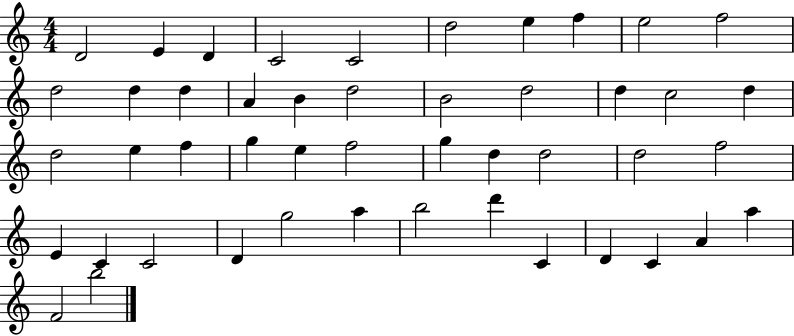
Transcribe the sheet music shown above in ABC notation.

X:1
T:
M:4/4
L:1/8
K:C
D4 E2 D2 | C4 C4 | d4 e2 f2 | e4 f4 |
d4 d2 d2 | A2 B2 d4 | B4 d4 | d2 c4 d2 |
d4 e2 f2 | g2 e2 f4 | g2 d2 d4 | d4 f4 |
E2 C2 C4 | D2 g4 a2 | b4 d'2 C2 | D2 C2 A2 a2 |
F4 b4 |]